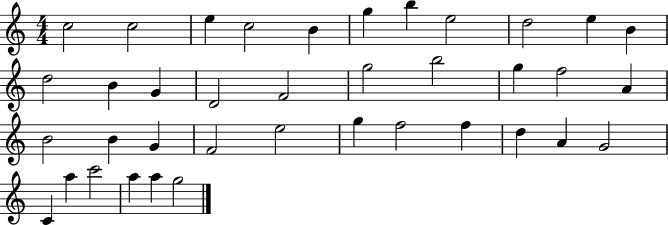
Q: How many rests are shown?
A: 0